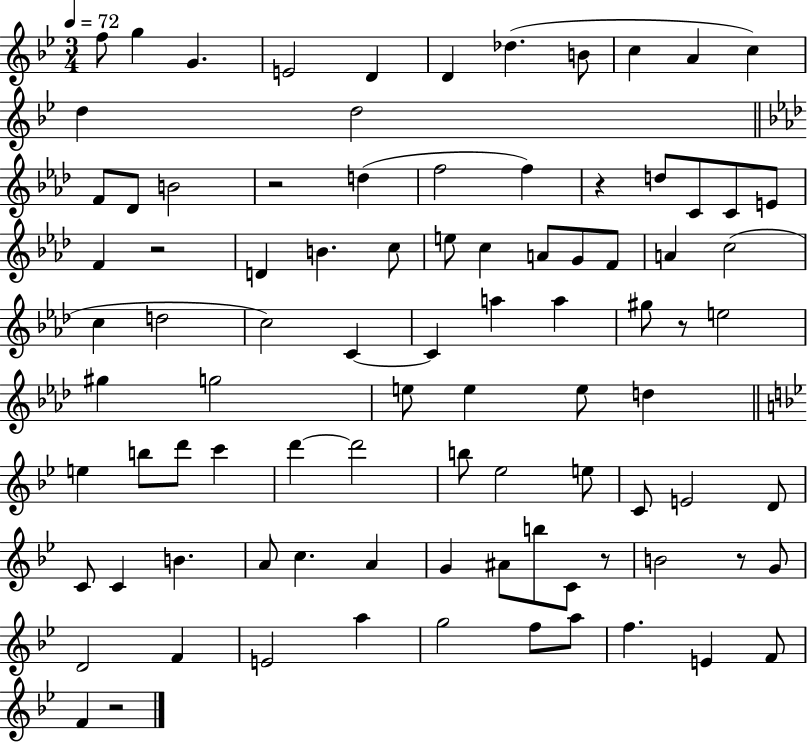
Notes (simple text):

F5/e G5/q G4/q. E4/h D4/q D4/q Db5/q. B4/e C5/q A4/q C5/q D5/q D5/h F4/e Db4/e B4/h R/h D5/q F5/h F5/q R/q D5/e C4/e C4/e E4/e F4/q R/h D4/q B4/q. C5/e E5/e C5/q A4/e G4/e F4/e A4/q C5/h C5/q D5/h C5/h C4/q C4/q A5/q A5/q G#5/e R/e E5/h G#5/q G5/h E5/e E5/q E5/e D5/q E5/q B5/e D6/e C6/q D6/q D6/h B5/e Eb5/h E5/e C4/e E4/h D4/e C4/e C4/q B4/q. A4/e C5/q. A4/q G4/q A#4/e B5/e C4/e R/e B4/h R/e G4/e D4/h F4/q E4/h A5/q G5/h F5/e A5/e F5/q. E4/q F4/e F4/q R/h